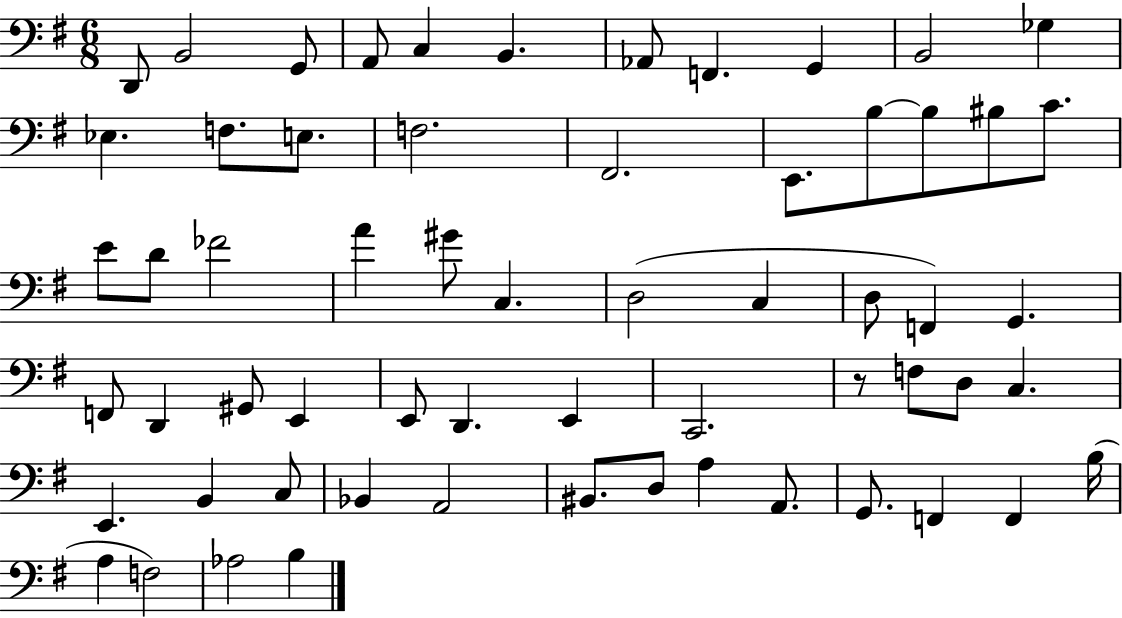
{
  \clef bass
  \numericTimeSignature
  \time 6/8
  \key g \major
  d,8 b,2 g,8 | a,8 c4 b,4. | aes,8 f,4. g,4 | b,2 ges4 | \break ees4. f8. e8. | f2. | fis,2. | e,8. b8~ b8 bis8 c'8. | \break e'8 d'8 fes'2 | a'4 gis'8 c4. | d2( c4 | d8 f,4) g,4. | \break f,8 d,4 gis,8 e,4 | e,8 d,4. e,4 | c,2. | r8 f8 d8 c4. | \break e,4. b,4 c8 | bes,4 a,2 | bis,8. d8 a4 a,8. | g,8. f,4 f,4 b16( | \break a4 f2) | aes2 b4 | \bar "|."
}